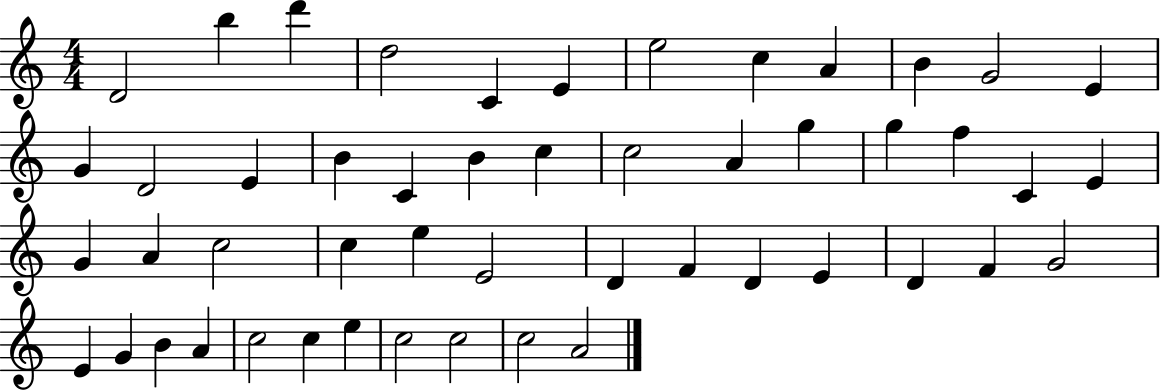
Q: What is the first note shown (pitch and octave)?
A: D4